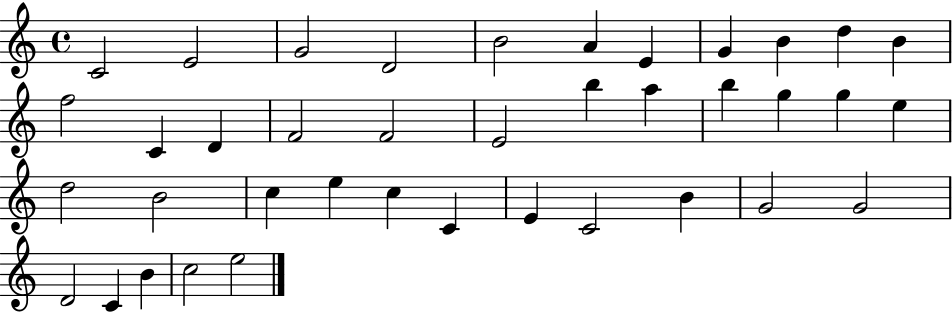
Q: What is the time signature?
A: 4/4